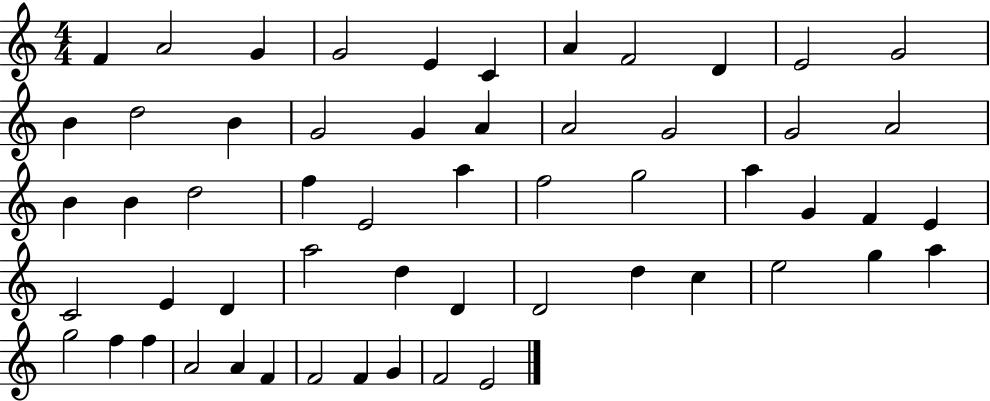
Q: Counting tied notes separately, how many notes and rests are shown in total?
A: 56